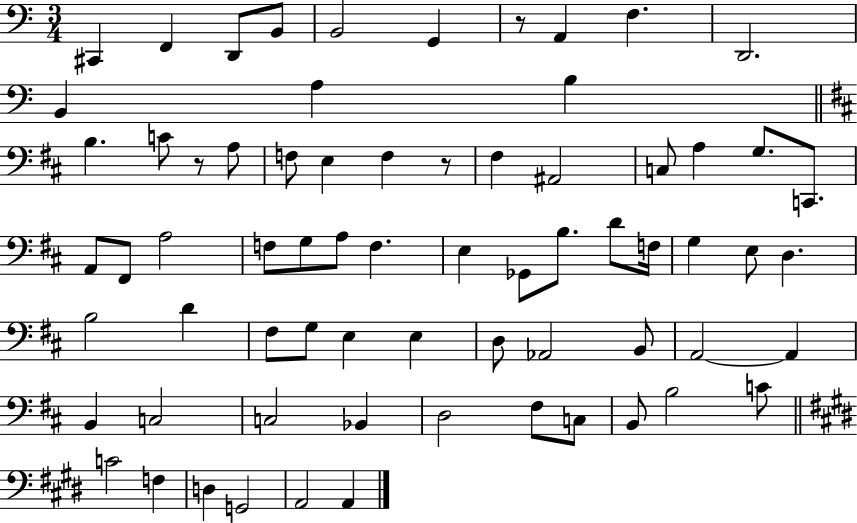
{
  \clef bass
  \numericTimeSignature
  \time 3/4
  \key c \major
  cis,4 f,4 d,8 b,8 | b,2 g,4 | r8 a,4 f4. | d,2. | \break b,4 a4 b4 | \bar "||" \break \key d \major b4. c'8 r8 a8 | f8 e4 f4 r8 | fis4 ais,2 | c8 a4 g8. c,8. | \break a,8 fis,8 a2 | f8 g8 a8 f4. | e4 ges,8 b8. d'8 f16 | g4 e8 d4. | \break b2 d'4 | fis8 g8 e4 e4 | d8 aes,2 b,8 | a,2~ a,4 | \break b,4 c2 | c2 bes,4 | d2 fis8 c8 | b,8 b2 c'8 | \break \bar "||" \break \key e \major c'2 f4 | d4 g,2 | a,2 a,4 | \bar "|."
}